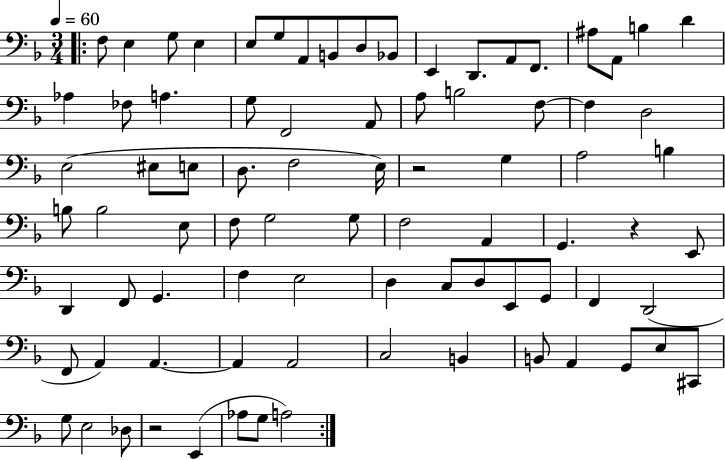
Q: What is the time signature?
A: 3/4